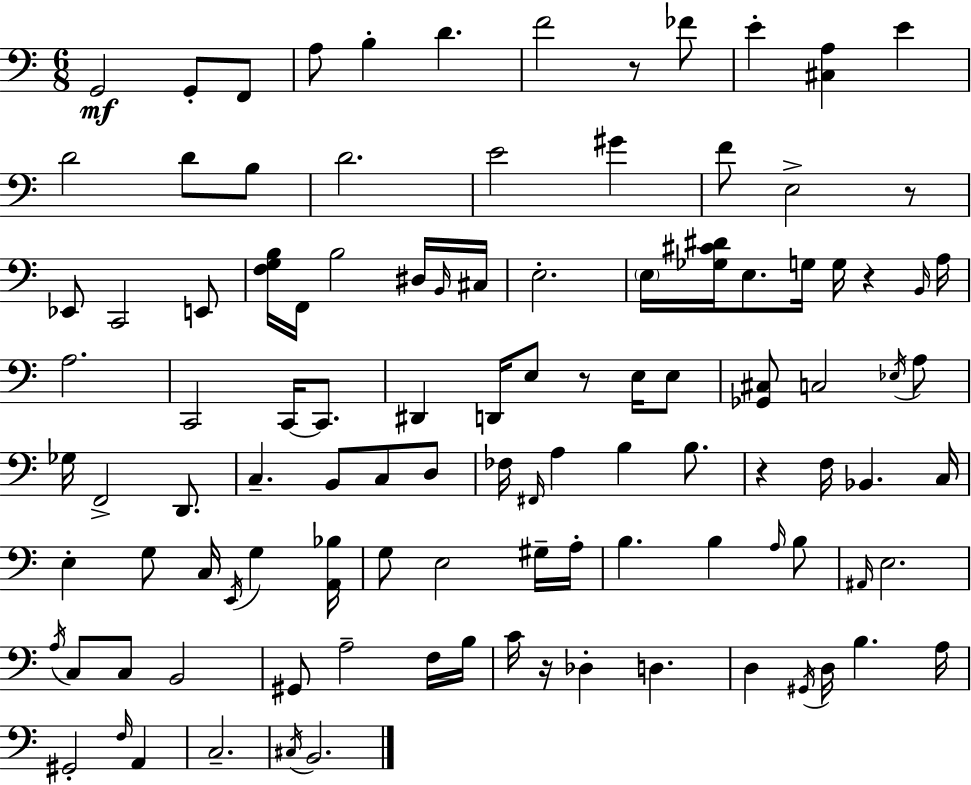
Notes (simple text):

G2/h G2/e F2/e A3/e B3/q D4/q. F4/h R/e Fb4/e E4/q [C#3,A3]/q E4/q D4/h D4/e B3/e D4/h. E4/h G#4/q F4/e E3/h R/e Eb2/e C2/h E2/e [F3,G3,B3]/s F2/s B3/h D#3/s {B2/s} C#3/s E3/h. E3/s [Gb3,C#4,D#4]/s E3/e. G3/s G3/s R/q {B2/s} A3/s A3/h. C2/h C2/s C2/e. D#2/q D2/s E3/e R/e E3/s E3/e [Gb2,C#3]/e C3/h {Eb3/s} A3/e Gb3/s F2/h D2/e. C3/q. B2/e C3/e D3/e Fb3/s {F#2/s} A3/q B3/q B3/e. R/q F3/s Bb2/q. C3/s E3/q G3/e C3/s {E2/s} G3/q [A2,Bb3]/s G3/e E3/h G#3/s A3/s B3/q. B3/q {A3/s} B3/e {A#2/s} E3/h. {A3/s} C3/e C3/e B2/h G#2/e A3/h F3/s B3/s C4/s R/s Db3/q D3/q. D3/q {G#2/s} D3/s B3/q. A3/s G#2/h {F3/s} A2/q C3/h. {C#3/s} B2/h.